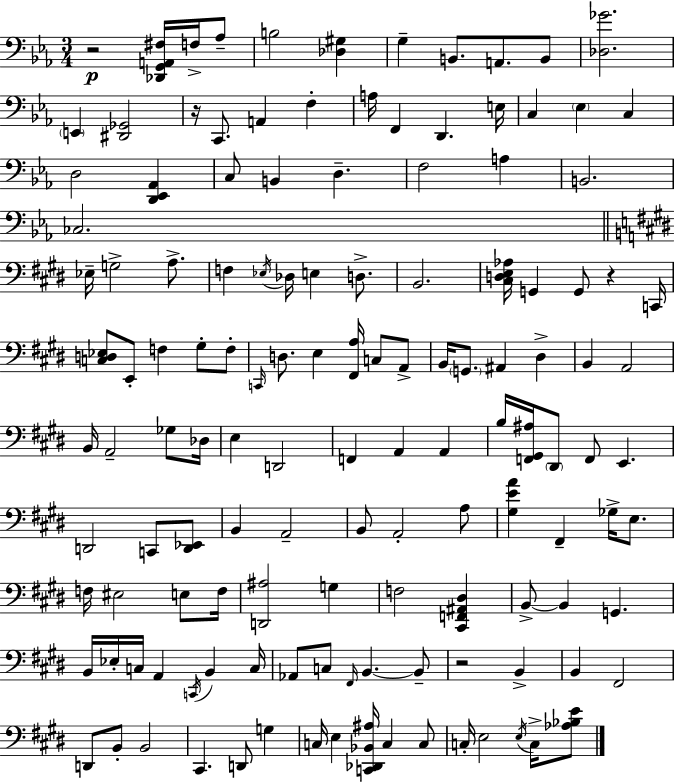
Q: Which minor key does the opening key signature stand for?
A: C minor